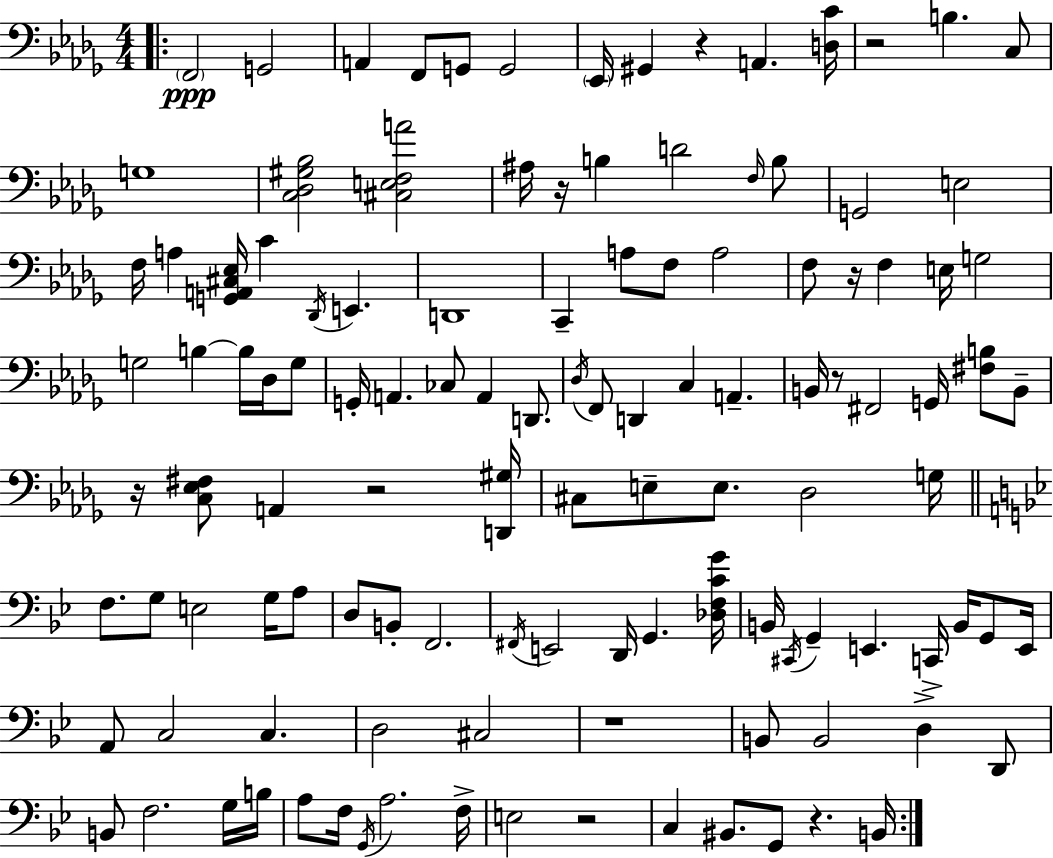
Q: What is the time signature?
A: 4/4